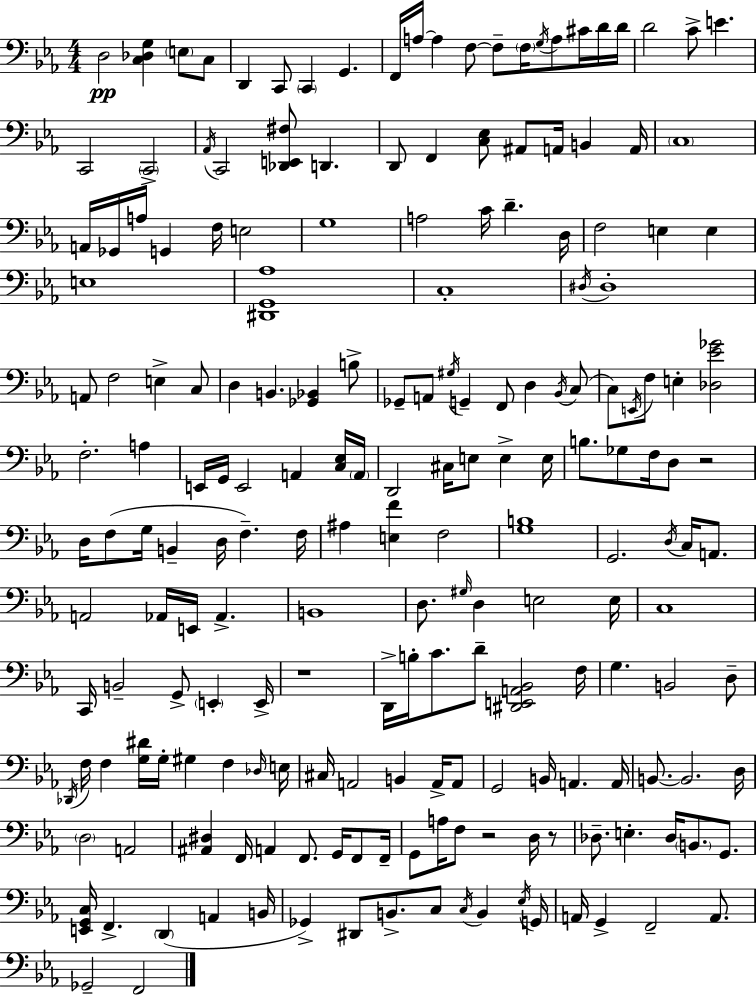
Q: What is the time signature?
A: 4/4